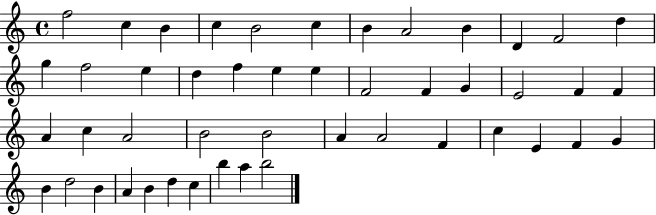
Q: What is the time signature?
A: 4/4